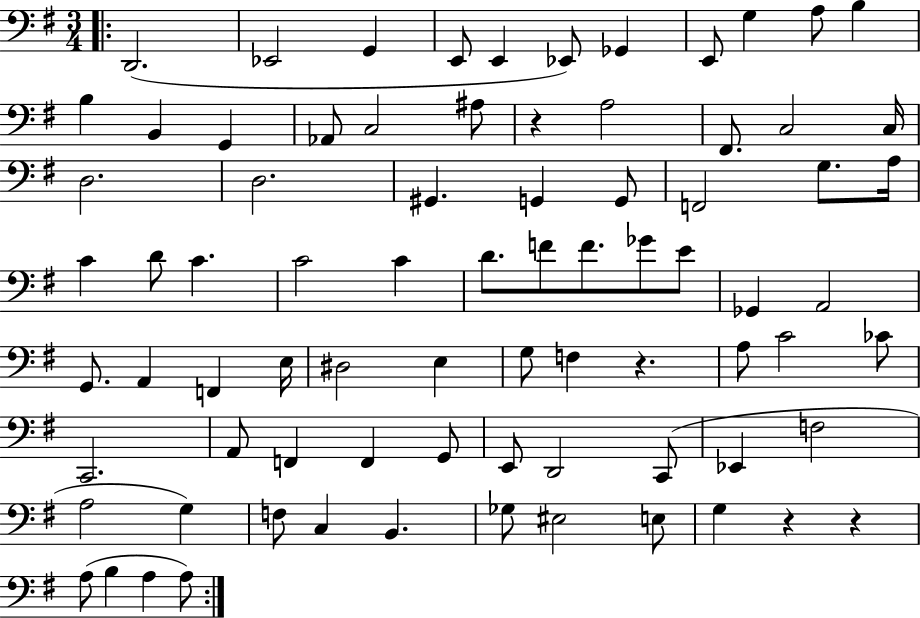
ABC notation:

X:1
T:
M:3/4
L:1/8
K:G clef=bass
|: (D,,6 | _E,,4 G,,2 | E,, E,,2 _E,,) _G,,2 | E,, G,2 A, B,2 |
B,2 B,,2 G,,2 | _A,, C,4 ^A, | z2 A,4 | F,,3/2 C,4 C,/2 |
D,6 | D,6 | ^G,,3 =G,,2 =G,, | =F,,4 G,3/2 A,/2 |
C2 D C3 | C4 C2 | D3/2 =F =F3/2 _G E | _G,,2 A,,4 |
G,,3/2 A,,2 =F,,2 E,/2 | ^D,4 E,2 | G, =F,2 z3 | A, C4 _C |
C,,6 | A,, =F,,2 =F,,2 G,, | E,, D,,4 (C,, | _E,,2 =F,4 |
A,4 G,2) | =F, C,2 B,,3 | _G, ^E,4 =E, | G,2 z2 z2 |
(A, B,2 A,2 A,) :|